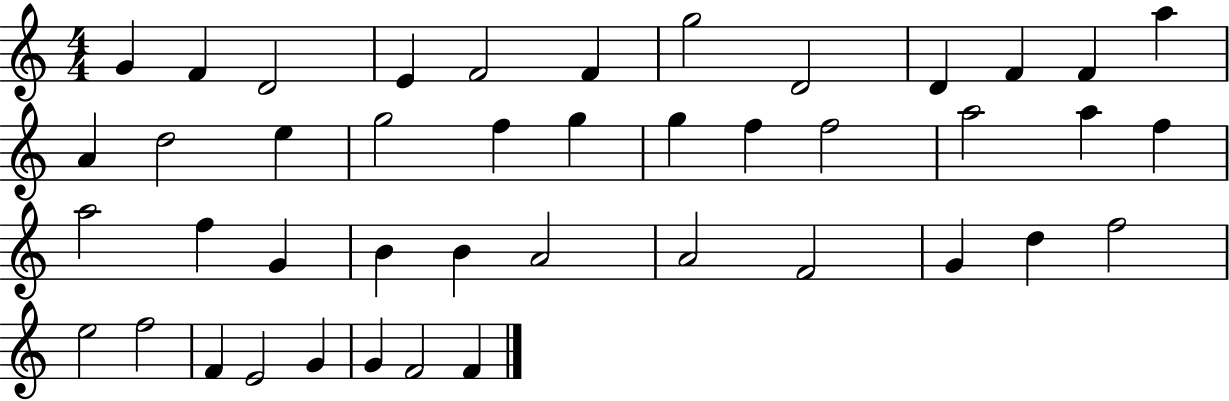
X:1
T:
M:4/4
L:1/8
K:C
G2 F2 D4 | E2 F4 F2 | g4 D4 | D2 F2 F2 a2 |
A2 d4 e2 | g4 f2 g2 | g2 f2 f4 | a4 a2 f2 |
a4 f2 G2 | B2 B2 A4 | A4 F4 | G2 d2 f4 |
e4 f4 | F2 E4 G2 | G2 F4 F2 |]